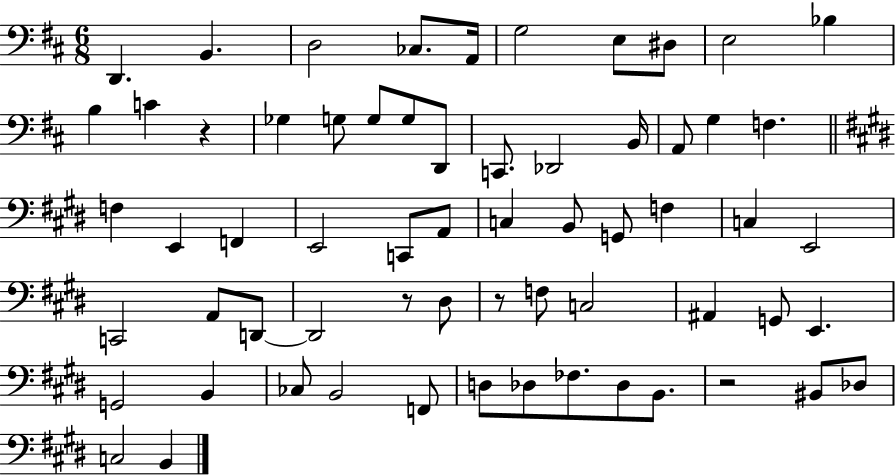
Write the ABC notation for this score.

X:1
T:
M:6/8
L:1/8
K:D clef=bass
D,,3 B,,3 | D,4 _C,3/2 A,,/2 | G,4 E, ^D, | E,4 _B,2 |
B,2 =C2 z2 | _G,2 =G, =G, =G, D,, | =C,,3/2 _D,,4 B,,/2 | A,, G,2 =F,3 ||
K:E clef=bass
=F,2 E,,2 =F,,2 | E,,4 =C,, A,, | =C,2 B,, =G,, =F,2 | =C,2 E,,4 |
=C,,4 A,, =D,,- | =D,,4 z ^D, | z =F, =C,4 | ^A,,2 =G,, E,,3 |
=G,,4 B,,2 | _C, B,,4 =F,, | =D, _D, _F,3/2 _D, B,,3/2 | z4 ^B,, _D, |
=C,4 B,,2 |]